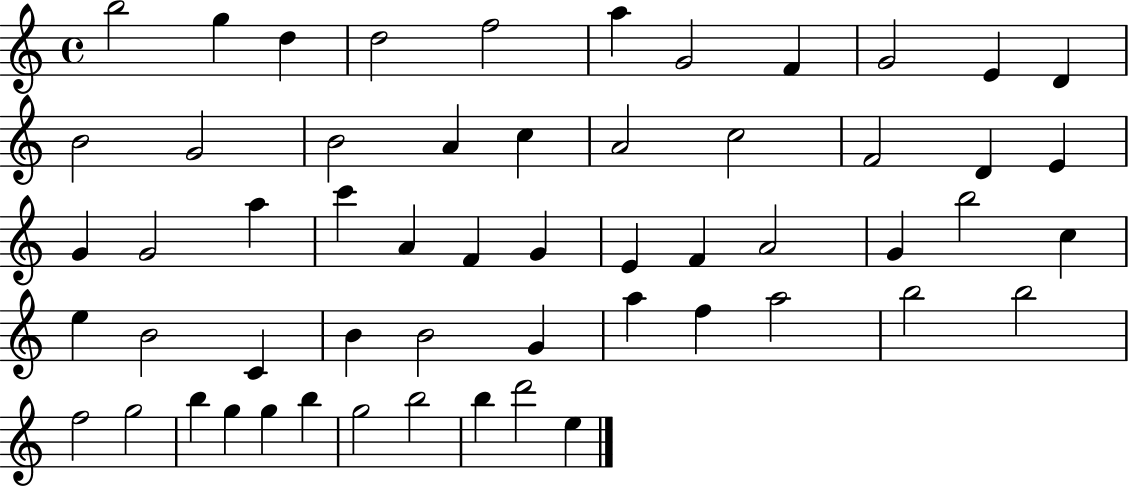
X:1
T:
M:C
L:1/8
K:C
b4 g2 d2 | d4 f4 | a2 G4 F2 | G4 E2 D2 |
B4 G4 | B4 A2 c2 | A4 c4 | F4 D2 E2 |
G2 G4 a2 | c'2 A2 F2 G2 | E2 F2 A4 | G2 b4 c2 |
e2 B4 C2 | B2 B4 G2 | a2 f2 a4 | b4 b4 |
f4 g4 | b2 g2 g2 b2 | g4 b4 | b2 d'4 e2 |]